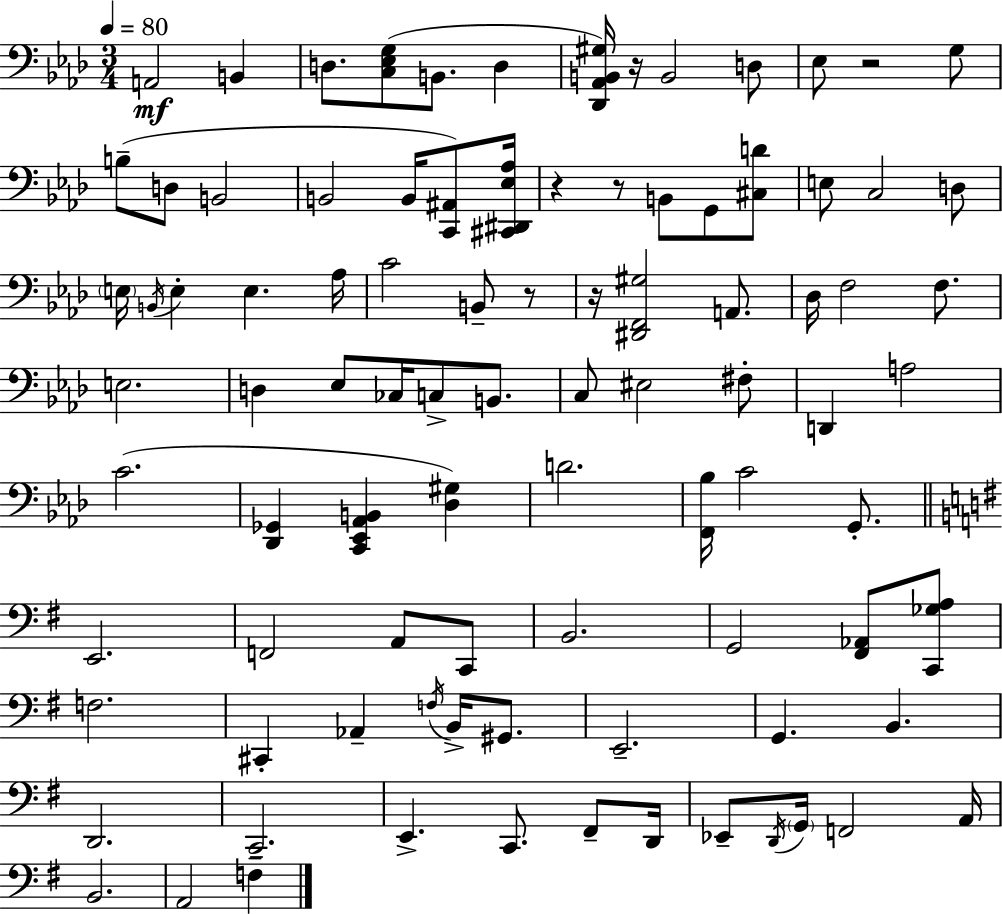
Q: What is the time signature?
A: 3/4